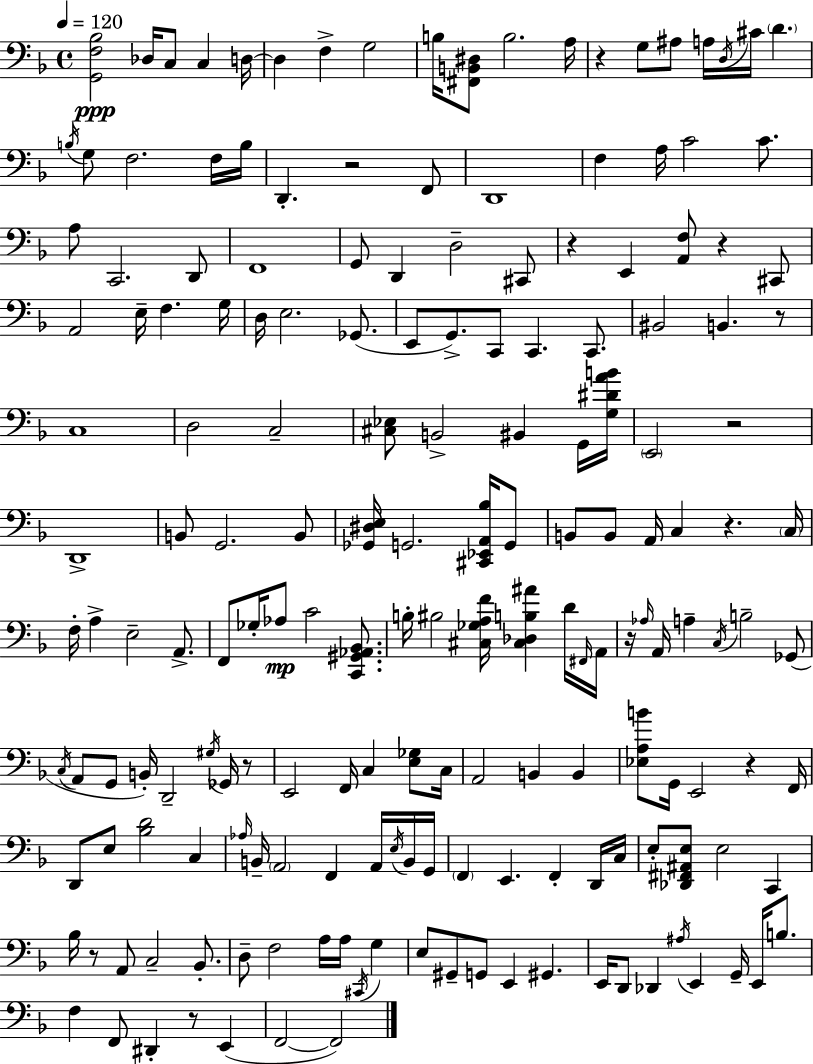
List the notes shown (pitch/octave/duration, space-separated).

[G2,F3,Bb3]/h Db3/s C3/e C3/q D3/s D3/q F3/q G3/h B3/s [F#2,B2,D#3]/e B3/h. A3/s R/q G3/e A#3/e A3/s {D3/s} C#4/s D4/q. {B3/s} G3/e F3/h. F3/s B3/s D2/q. R/h F2/e D2/w F3/q A3/s C4/h C4/e. A3/e C2/h. D2/e F2/w G2/e D2/q D3/h C#2/e R/q E2/q [A2,F3]/e R/q C#2/e A2/h E3/s F3/q. G3/s D3/s E3/h. Gb2/e. E2/e G2/e. C2/e C2/q. C2/e. B#2/h B2/q. R/e C3/w D3/h C3/h [C#3,Eb3]/e B2/h B#2/q G2/s [G3,D#4,A4,B4]/s E2/h R/h D2/w B2/e G2/h. B2/e [Gb2,D#3,E3]/s G2/h. [C#2,Eb2,A2,Bb3]/s G2/e B2/e B2/e A2/s C3/q R/q. C3/s F3/s A3/q E3/h A2/e. F2/e Gb3/s Ab3/e C4/h [C2,G#2,Ab2,Bb2]/e. B3/s B#3/h [C#3,Gb3,A3,F4]/s [C#3,Db3,B3,A#4]/q D4/s {F#2/s} A2/s R/s {Ab3/s} A2/s A3/q {C3/s} B3/h Gb2/e {C3/s} A2/e G2/e B2/s D2/h {G#3/s} Gb2/s R/e E2/h F2/s C3/q [E3,Gb3]/e C3/s A2/h B2/q B2/q [Eb3,A3,B4]/e G2/s E2/h R/q F2/s D2/e E3/e [Bb3,D4]/h C3/q {Ab3/s} B2/s A2/h F2/q A2/s {E3/s} B2/s G2/s F2/q E2/q. F2/q D2/s C3/s E3/e [Db2,F#2,A#2,E3]/e E3/h C2/q Bb3/s R/e A2/e C3/h Bb2/e. D3/e F3/h A3/s A3/s {C#2/s} G3/q E3/e G#2/e G2/e E2/q G#2/q. E2/s D2/e Db2/q {A#3/s} E2/q G2/s E2/s B3/e. F3/q F2/e D#2/q R/e E2/q F2/h F2/h